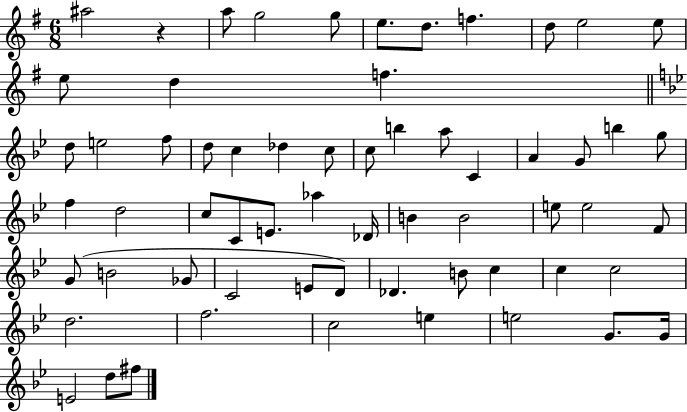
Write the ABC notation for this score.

X:1
T:
M:6/8
L:1/8
K:G
^a4 z2 | a g4 g | e3/2 d3/2 =f3 | d e4 e |
e d2 =f3 ||
K:Bb
d =e4 f | d c2 _d2 c | c =b2 a C2 | A2 G =b2 g |
f2 d4 | c C =E3/2 _a2 _D/2 | =B2 =B4 | =e =e4 F |
(G =B4 _G | C4 =E D) | _D3 =B c2 | c2 c4 |
d6 | f6 | c4 =e2 | =e4 G3/2 G/2 |
=E4 d ^f |]